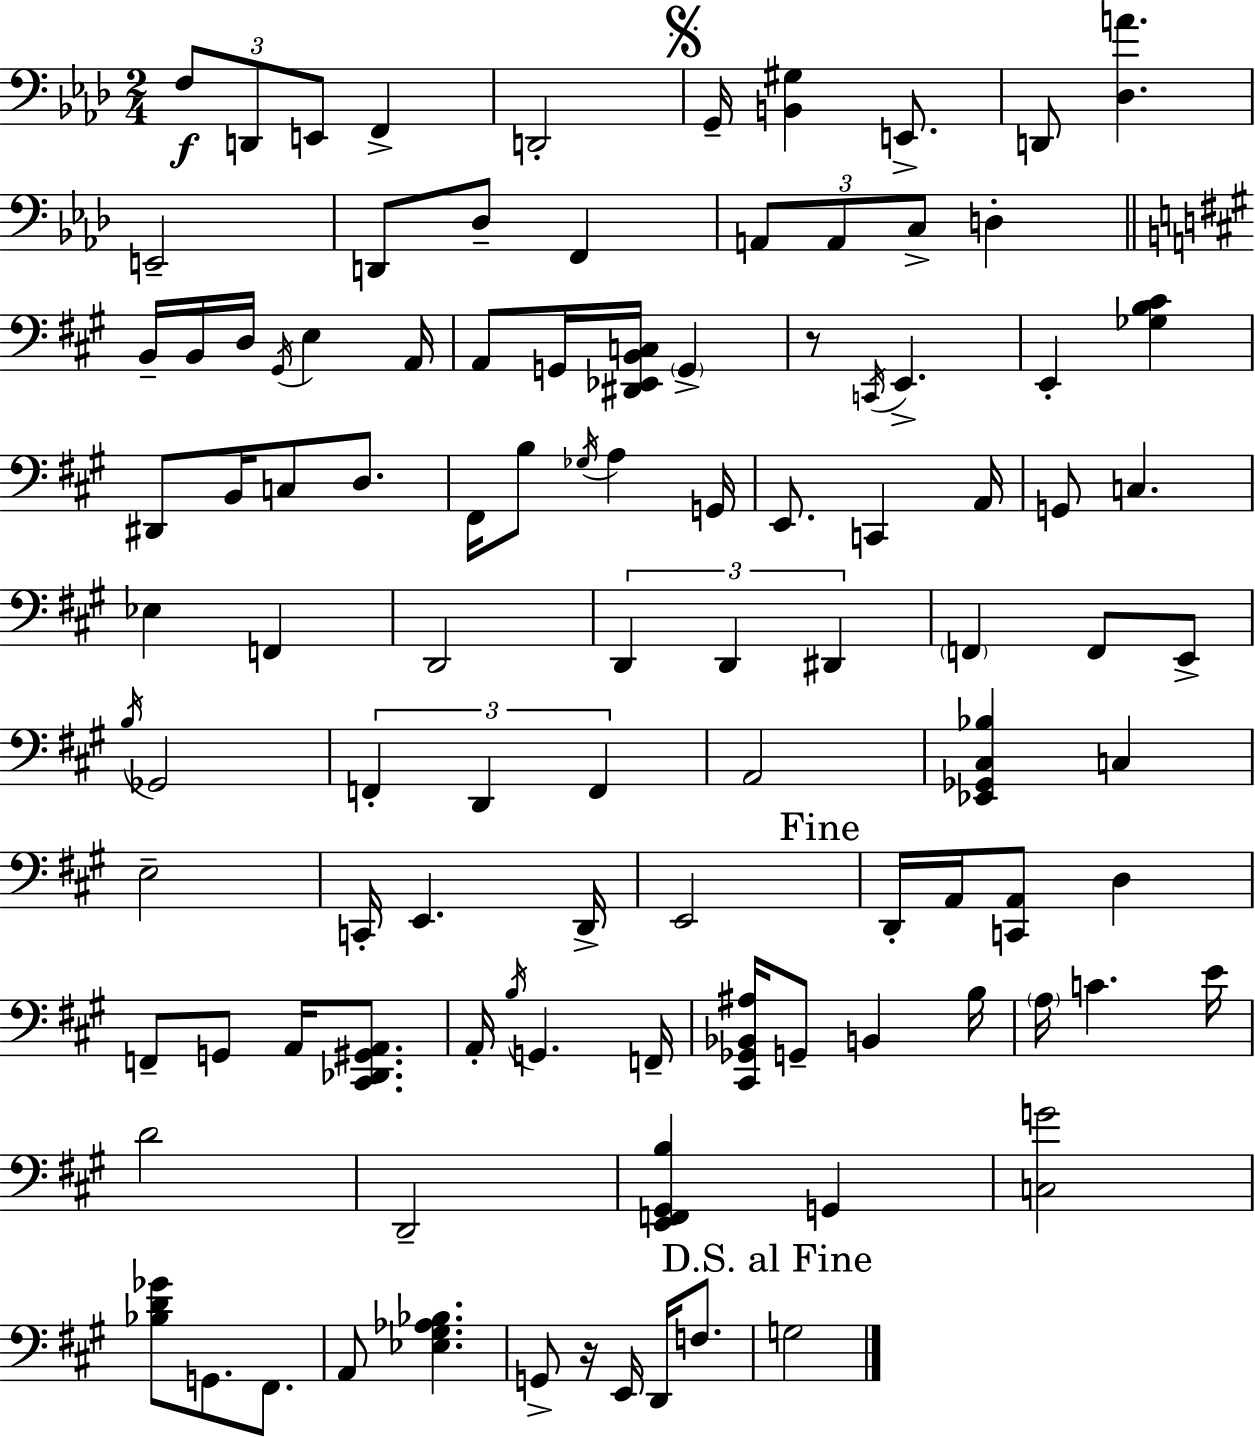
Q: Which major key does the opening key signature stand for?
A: Ab major